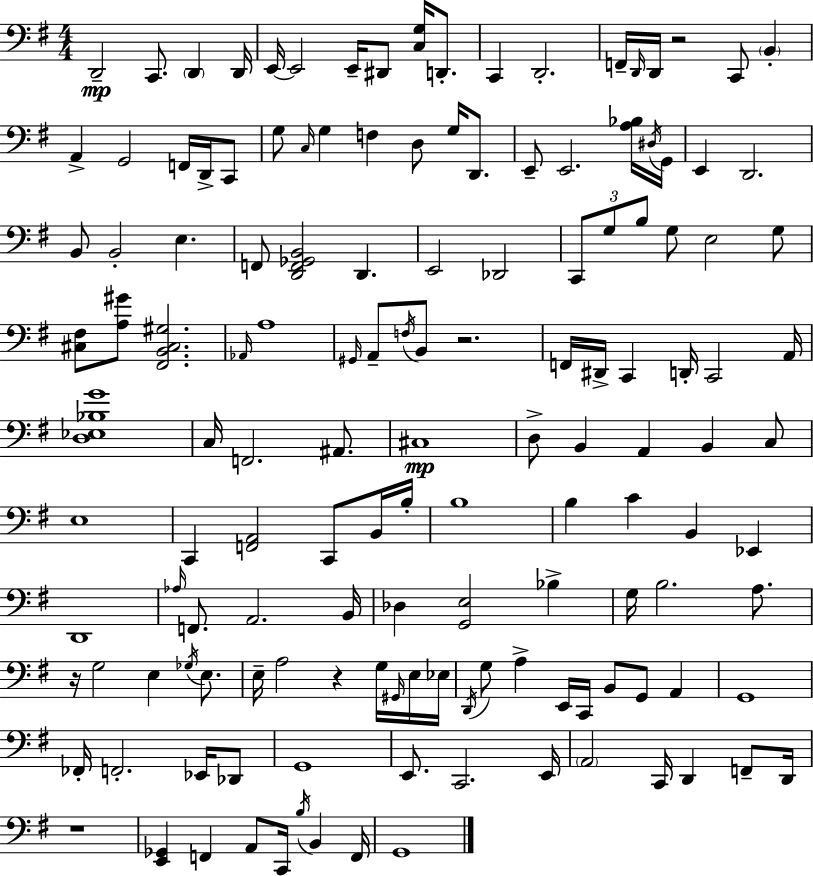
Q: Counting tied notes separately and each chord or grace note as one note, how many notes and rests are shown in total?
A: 142